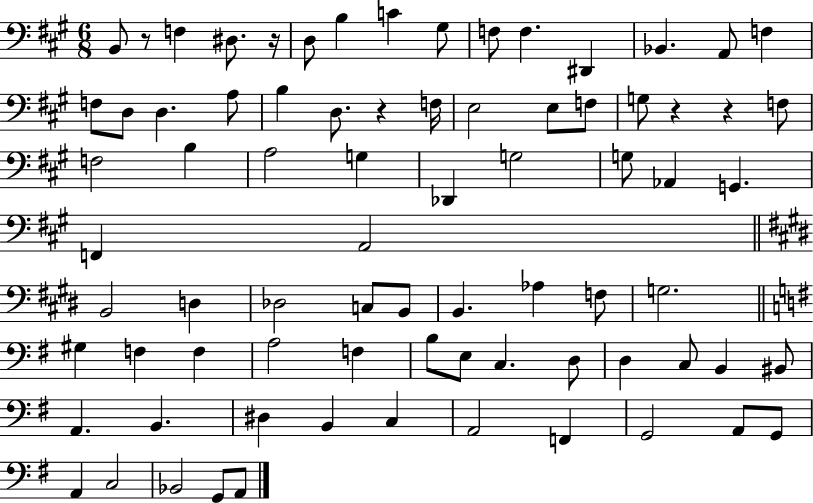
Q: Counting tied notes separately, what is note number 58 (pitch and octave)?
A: B#2